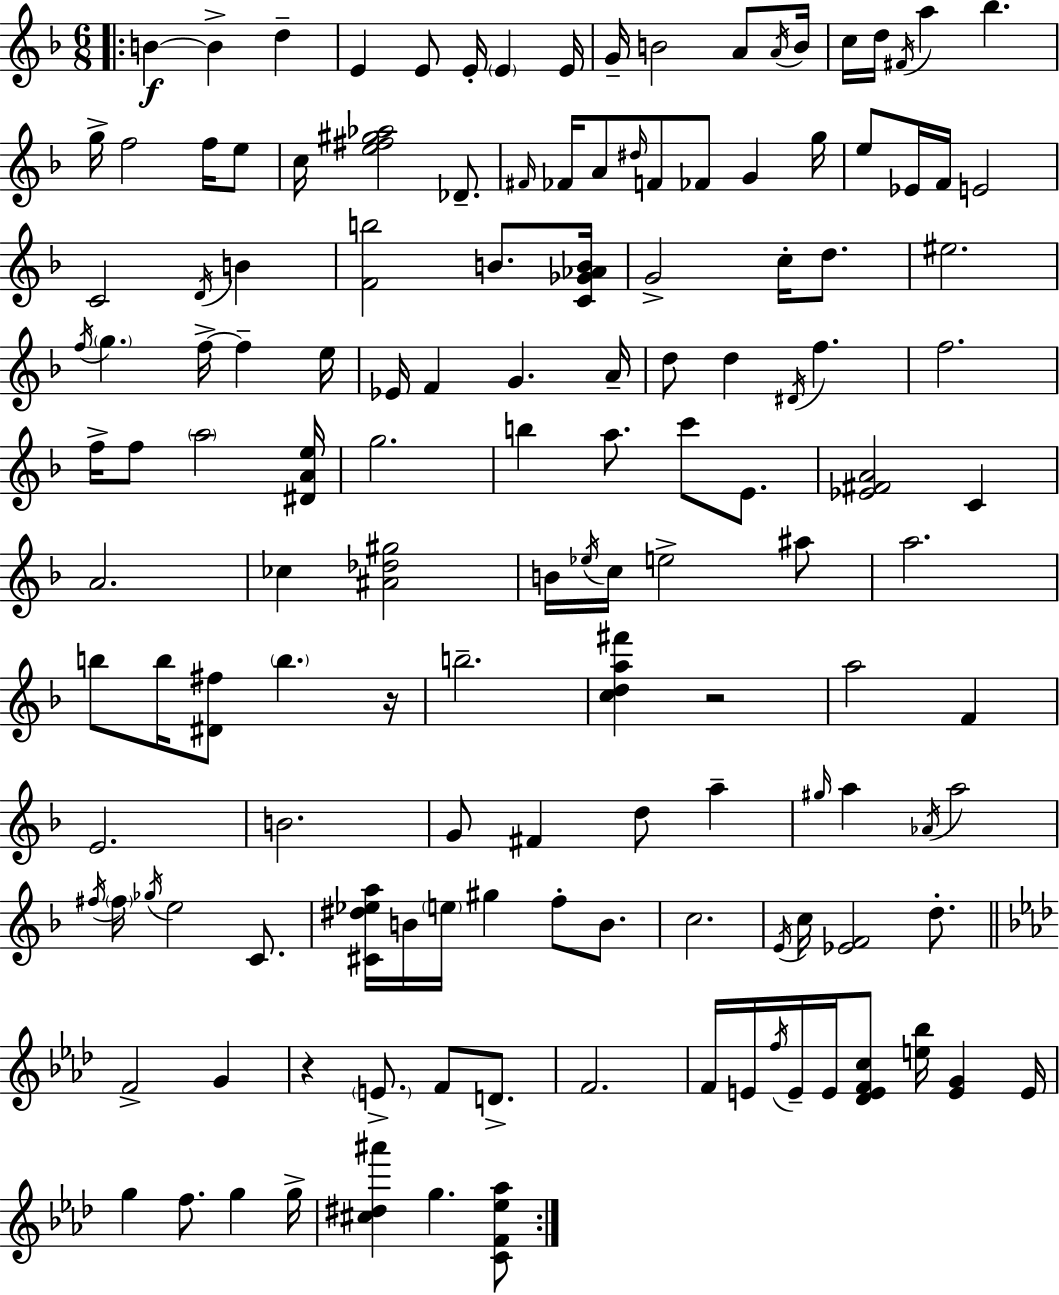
B4/q B4/q D5/q E4/q E4/e E4/s E4/q E4/s G4/s B4/h A4/e {A4/s} B4/s C5/s D5/s {F#4/s} A5/q Bb5/q. G5/s F5/h F5/s E5/e C5/s [E5,F#5,G#5,Ab5]/h Db4/e. {F#4/s} Fb4/s A4/e {D#5/s} F4/e Fb4/e G4/q G5/s E5/e Eb4/s F4/s E4/h C4/h {D4/s} B4/q [F4,B5]/h B4/e. [C4,Gb4,Ab4,B4]/s G4/h C5/s D5/e. E#5/h. {F5/s} G5/q. F5/s F5/q E5/s Eb4/s F4/q G4/q. A4/s D5/e D5/q {D#4/s} F5/q. F5/h. F5/s F5/e A5/h [D#4,A4,E5]/s G5/h. B5/q A5/e. C6/e E4/e. [Eb4,F#4,A4]/h C4/q A4/h. Cb5/q [A#4,Db5,G#5]/h B4/s {Eb5/s} C5/s E5/h A#5/e A5/h. B5/e B5/s [D#4,F#5]/e B5/q. R/s B5/h. [C5,D5,A5,F#6]/q R/h A5/h F4/q E4/h. B4/h. G4/e F#4/q D5/e A5/q {G#5/s} A5/q {Ab4/s} A5/h {F#5/s} F#5/s {Gb5/s} E5/h C4/e. [C#4,D#5,Eb5,A5]/s B4/s E5/s G#5/q F5/e B4/e. C5/h. {E4/s} C5/s [Eb4,F4]/h D5/e. F4/h G4/q R/q E4/e. F4/e D4/e. F4/h. F4/s E4/s {F5/s} E4/s E4/s [Db4,E4,F4,C5]/e [E5,Bb5]/s [E4,G4]/q E4/s G5/q F5/e. G5/q G5/s [C#5,D#5,A#6]/q G5/q. [C4,F4,Eb5,Ab5]/e